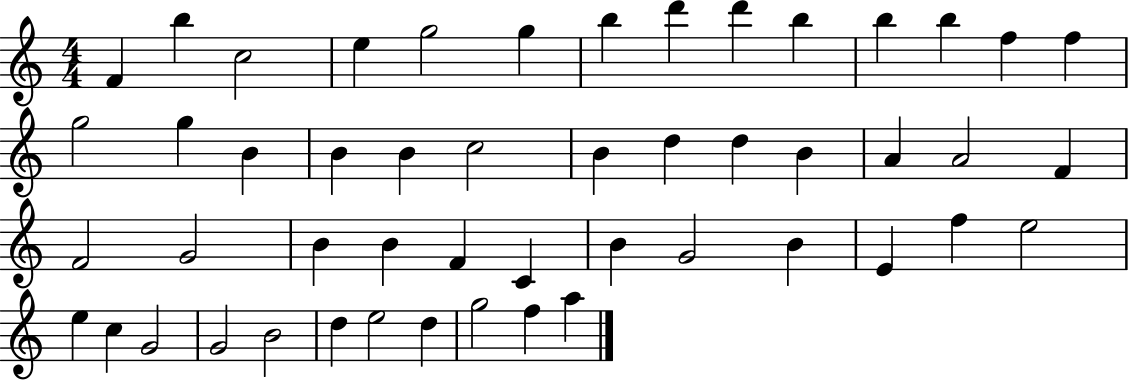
X:1
T:
M:4/4
L:1/8
K:C
F2 b2 c4 | e2 g4 g2 | b2 d'2 d'2 b2 | b2 b2 f2 f2 |
g4 g2 B2 | B2 B2 c4 | B2 d2 d2 B2 | A2 A4 F2 |
F4 G4 | B2 B2 F2 C2 | B2 G4 B2 | E2 f2 e4 |
e2 c2 G4 | G4 B4 | d2 e4 d2 | g4 f2 a2 |]